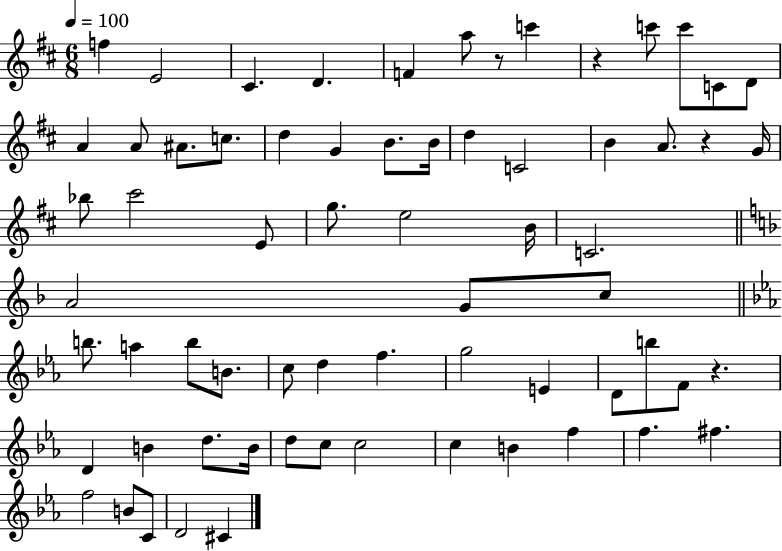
F5/q E4/h C#4/q. D4/q. F4/q A5/e R/e C6/q R/q C6/e C6/e C4/e D4/e A4/q A4/e A#4/e. C5/e. D5/q G4/q B4/e. B4/s D5/q C4/h B4/q A4/e. R/q G4/s Bb5/e C#6/h E4/e G5/e. E5/h B4/s C4/h. A4/h G4/e C5/e B5/e. A5/q B5/e B4/e. C5/e D5/q F5/q. G5/h E4/q D4/e B5/e F4/e R/q. D4/q B4/q D5/e. B4/s D5/e C5/e C5/h C5/q B4/q F5/q F5/q. F#5/q. F5/h B4/e C4/e D4/h C#4/q